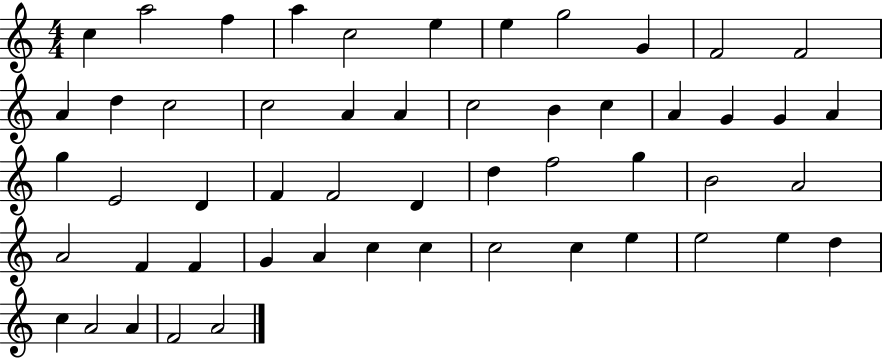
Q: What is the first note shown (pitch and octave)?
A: C5